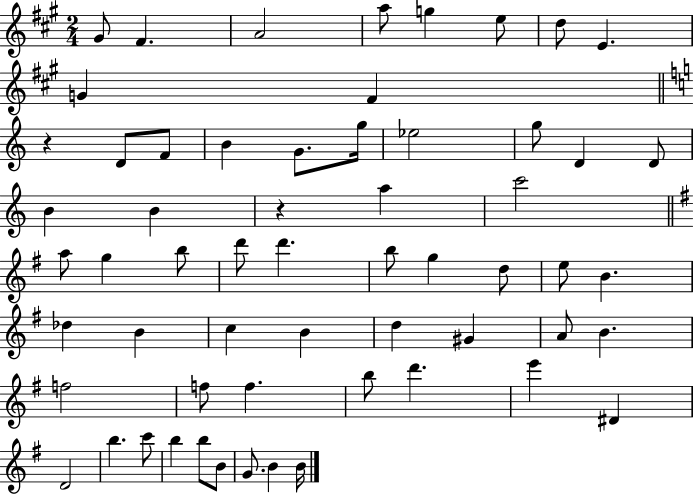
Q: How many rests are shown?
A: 2